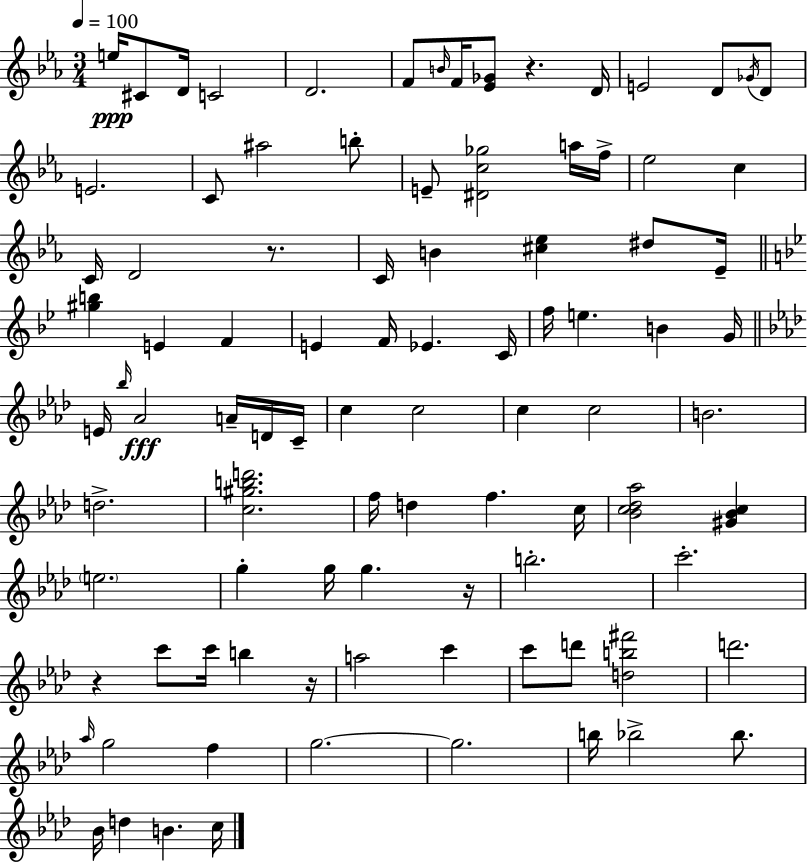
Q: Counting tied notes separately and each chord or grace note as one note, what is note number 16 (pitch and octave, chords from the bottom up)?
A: C4